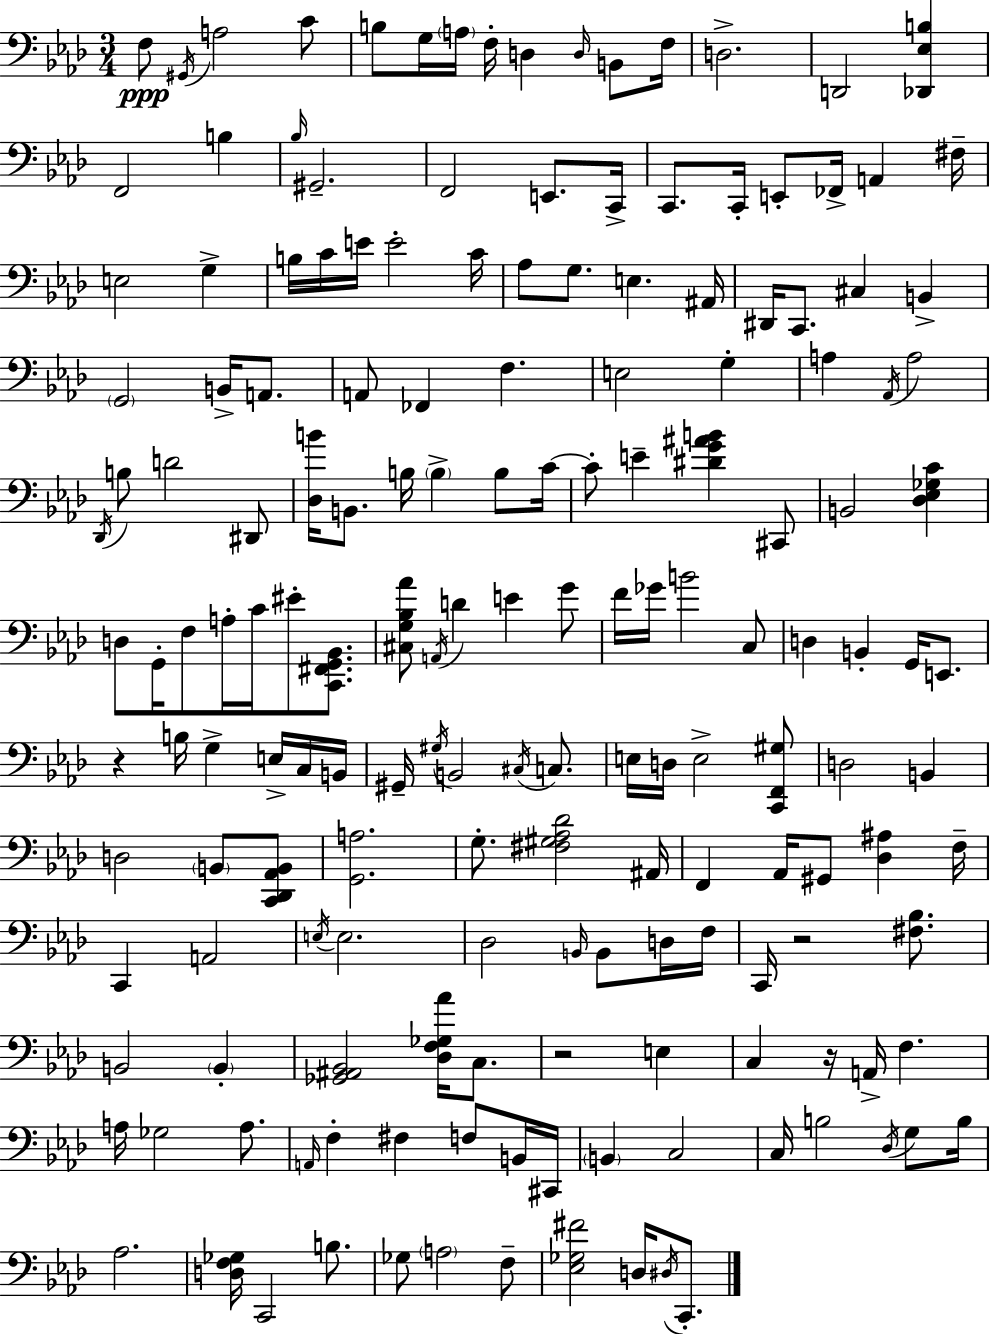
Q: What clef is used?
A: bass